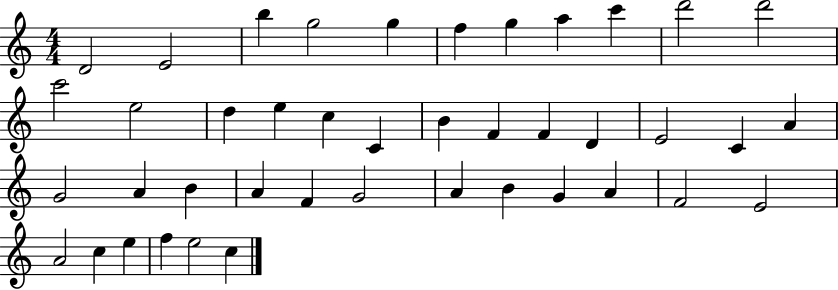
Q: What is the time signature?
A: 4/4